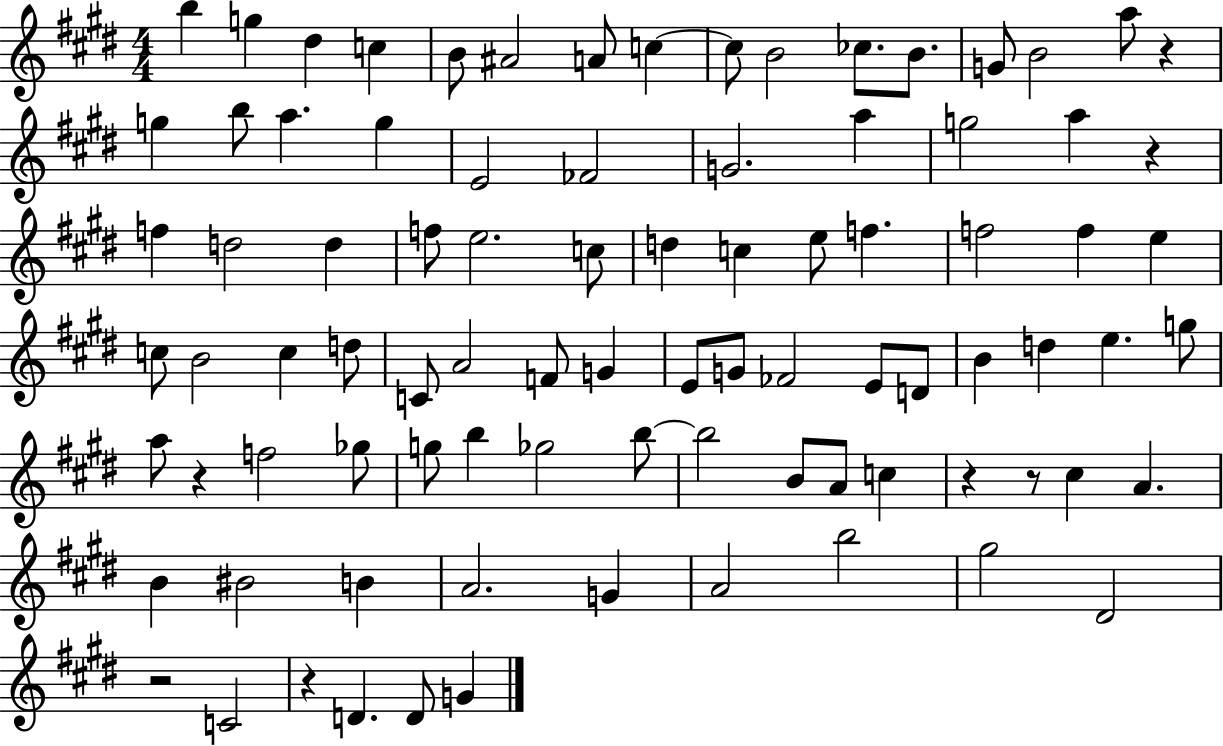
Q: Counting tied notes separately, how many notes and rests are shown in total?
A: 88